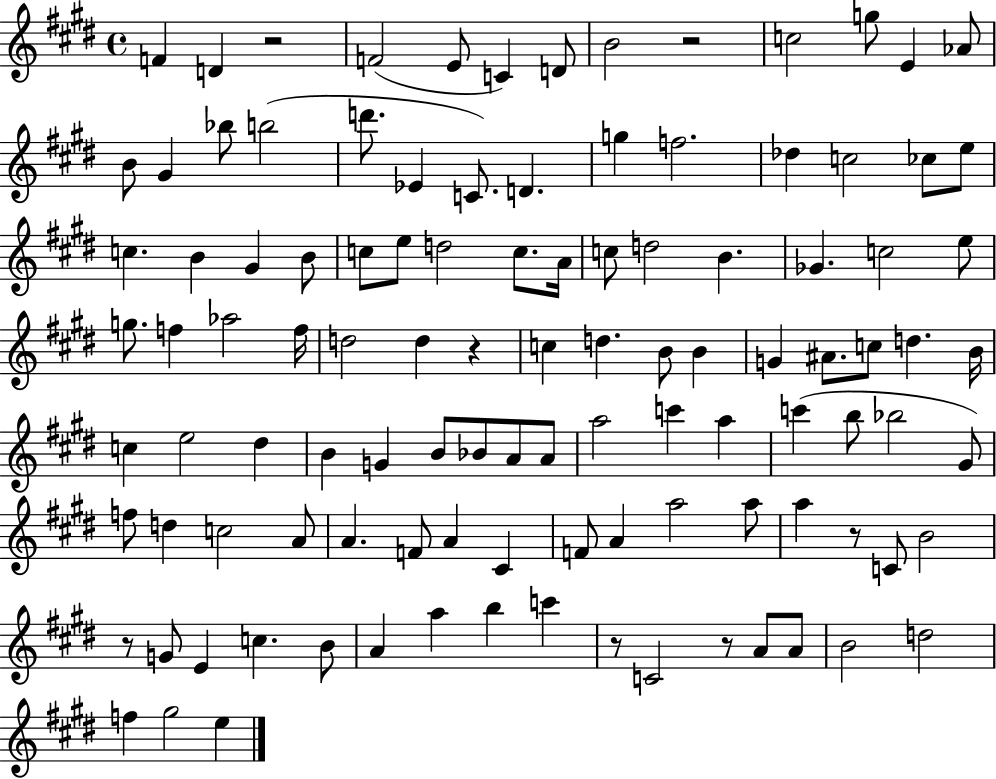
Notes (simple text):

F4/q D4/q R/h F4/h E4/e C4/q D4/e B4/h R/h C5/h G5/e E4/q Ab4/e B4/e G#4/q Bb5/e B5/h D6/e. Eb4/q C4/e. D4/q. G5/q F5/h. Db5/q C5/h Cb5/e E5/e C5/q. B4/q G#4/q B4/e C5/e E5/e D5/h C5/e. A4/s C5/e D5/h B4/q. Gb4/q. C5/h E5/e G5/e. F5/q Ab5/h F5/s D5/h D5/q R/q C5/q D5/q. B4/e B4/q G4/q A#4/e. C5/e D5/q. B4/s C5/q E5/h D#5/q B4/q G4/q B4/e Bb4/e A4/e A4/e A5/h C6/q A5/q C6/q B5/e Bb5/h G#4/e F5/e D5/q C5/h A4/e A4/q. F4/e A4/q C#4/q F4/e A4/q A5/h A5/e A5/q R/e C4/e B4/h R/e G4/e E4/q C5/q. B4/e A4/q A5/q B5/q C6/q R/e C4/h R/e A4/e A4/e B4/h D5/h F5/q G#5/h E5/q